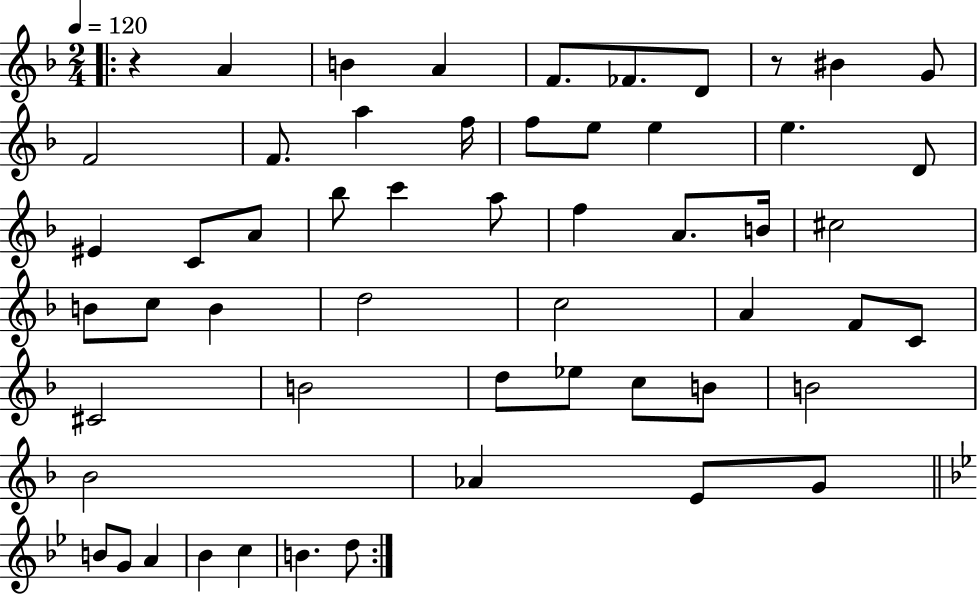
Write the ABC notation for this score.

X:1
T:
M:2/4
L:1/8
Q:1/4=120
K:F
|: z2 A2 | =B2 A2 | F3/2 _F3/2 D | z ^B2 G |
F4 | F3/2 a2 f/2 | f e e2 | e3 D |
^E2 C A | b c'2 a | f2 A3/2 =B/2 | ^c4 |
=B c =B2 | d4 | c4 | A2 F C |
^C4 | =B4 | d _e c =B | =B4 |
B4 | _A2 E G ||
K:Gm
=B G A2 | B2 c2 | =B3 d :|